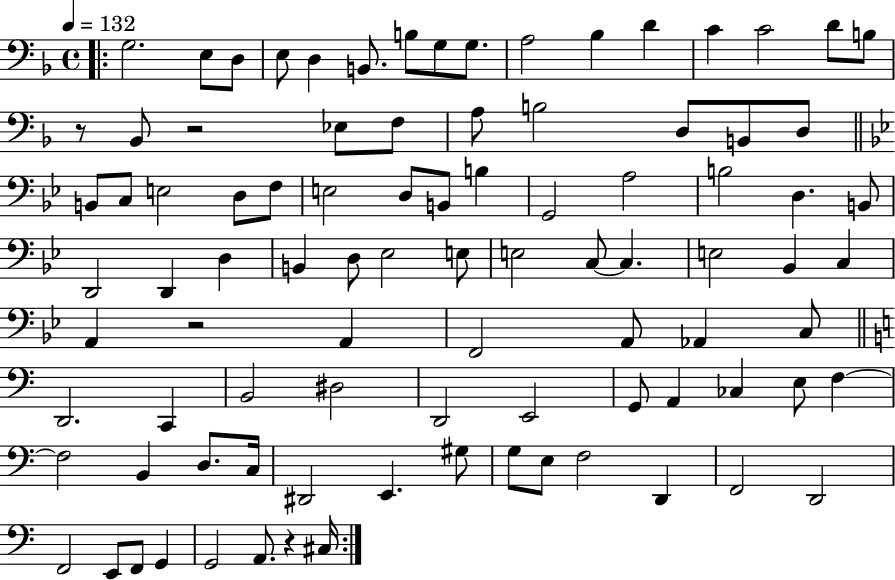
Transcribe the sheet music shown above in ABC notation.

X:1
T:
M:C
L:1/8
Q:1/4=132
K:F clef=bass
|: G,6 E, D, | E, D,2 =B,,3/2 =B, G, G,3/2 | A,4 B,2 D2 | C2 C4 D =B, |
z B,, z4 _E, F, | A, =B,4 D, =B,, D, ||
K:Gm clef=bass
=B,, C, =E,4 D, F, | =E,4 D, =B,, =B,2 | G,,4 A,4 | =B,4 D,3 =B,, |
D,,4 D,,2 D,2 | =B,,2 D, E,4 =E, | =E,4 C,- C,3 | =E,4 B,,2 C,2 |
A,,2 z4 A,,2 | F,,4 A,, _A,,2 C, ||
K:C clef=bass
D,,6 C,,2 | B,,4 ^D,4 | D,,4 E,,4 | G,, A,,2 _C,2 E, F,2- |
F,4 B,,2 D,3/2 C,/2 | ^D,,4 E,,3 ^G, | G, E, F,4 D,,2 | F,,4 D,,4 |
F,,4 E,, F,, G,,2 | G,,4 A,,3/2 z2 ^C,/2 :|